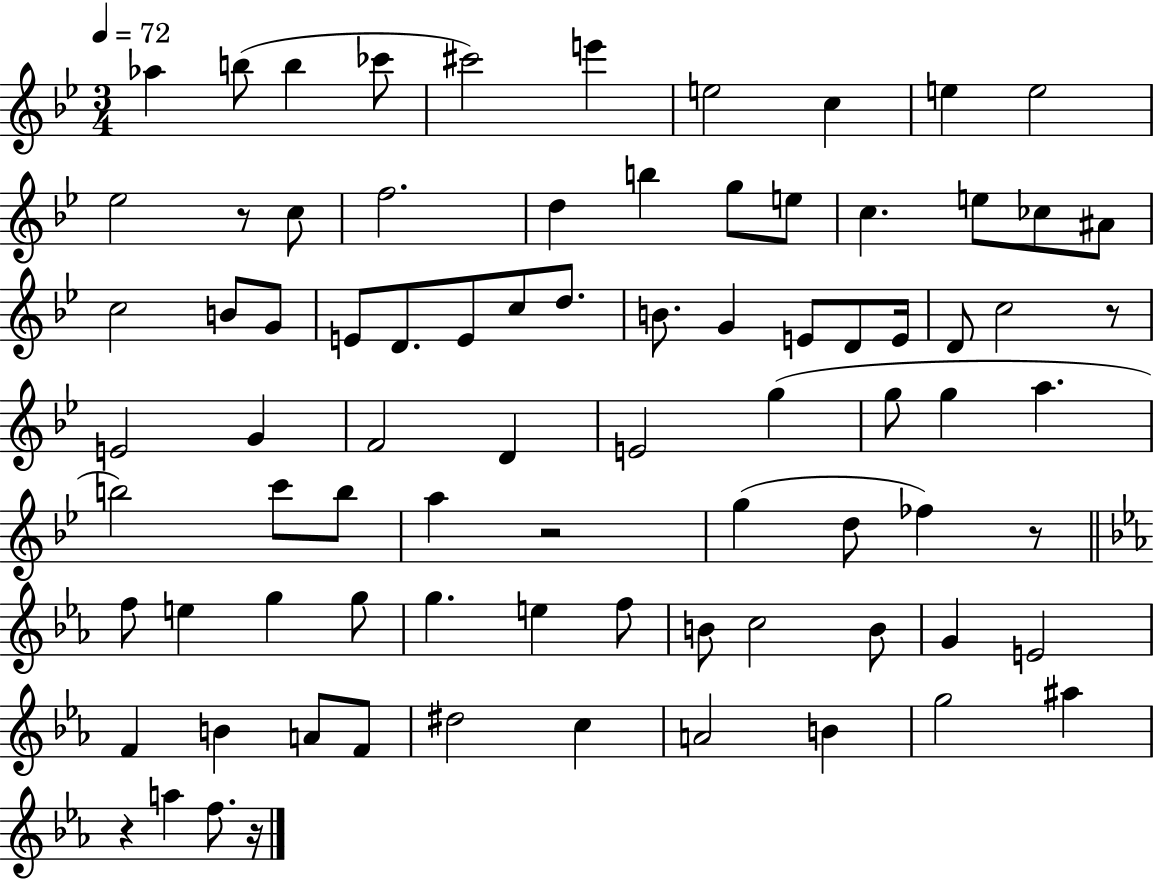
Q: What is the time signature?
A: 3/4